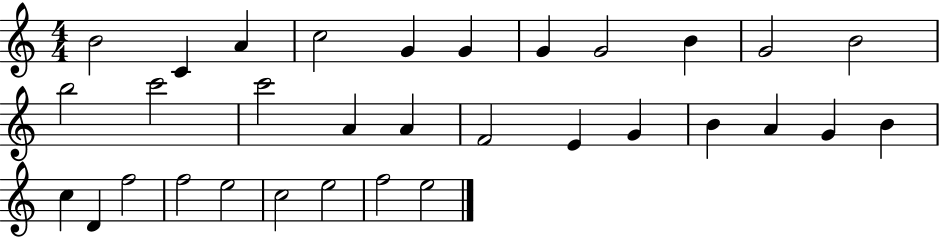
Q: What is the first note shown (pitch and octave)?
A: B4